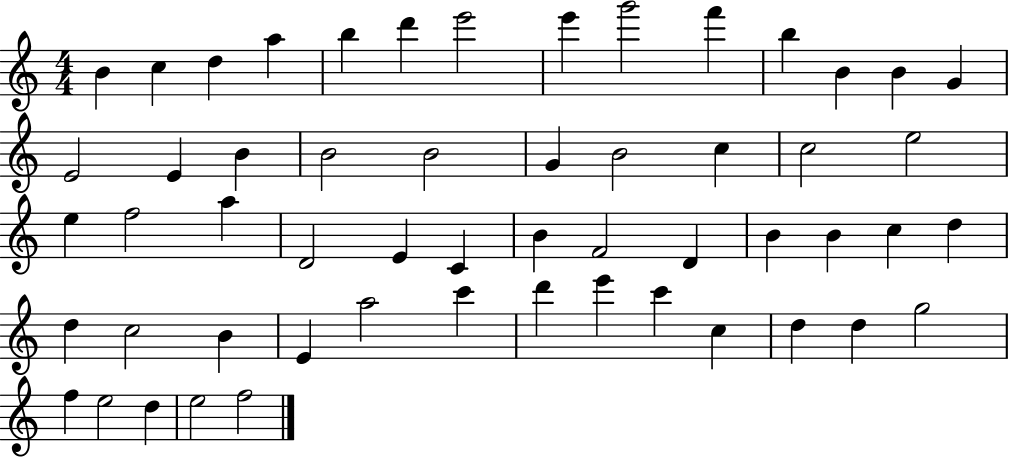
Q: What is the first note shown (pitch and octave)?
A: B4